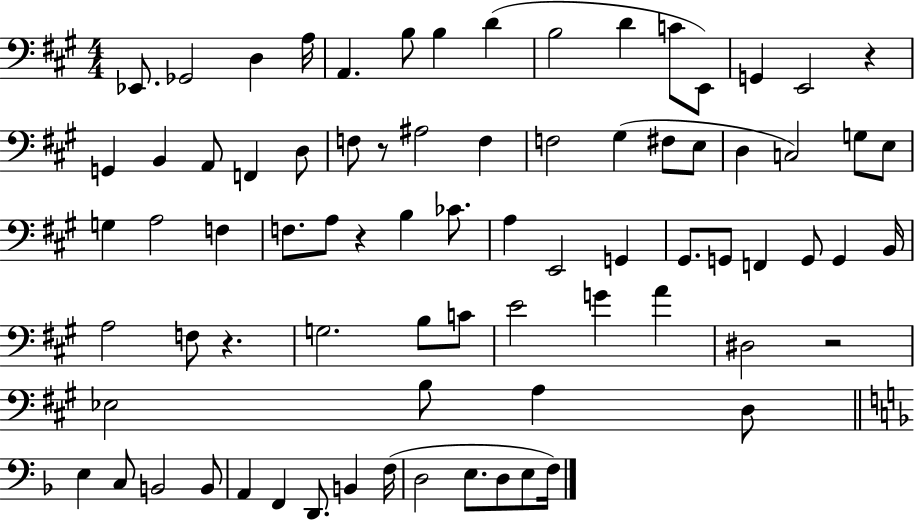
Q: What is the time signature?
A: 4/4